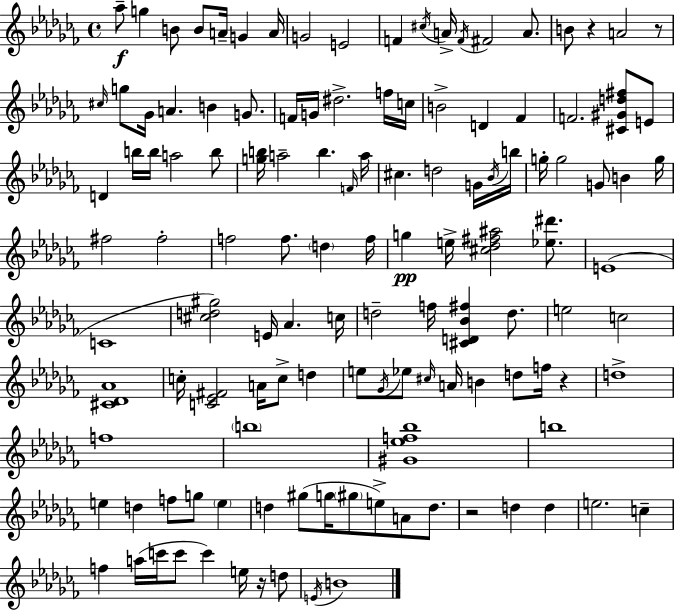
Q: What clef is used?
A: treble